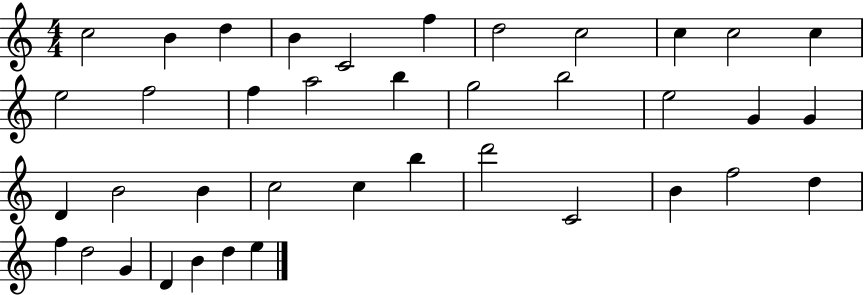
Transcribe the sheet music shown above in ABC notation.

X:1
T:
M:4/4
L:1/8
K:C
c4 B2 d2 | B2 C4 f2 | d4 c4 | c2 c4 c2 |
e4 f4 | f2 a4 b2 | g4 b4 | e4 G2 G2 |
D2 B4 B2 | c4 c2 b2 | d'4 C4 | B2 f4 d2 |
f2 d4 G2 | D2 B2 d2 e2 |]